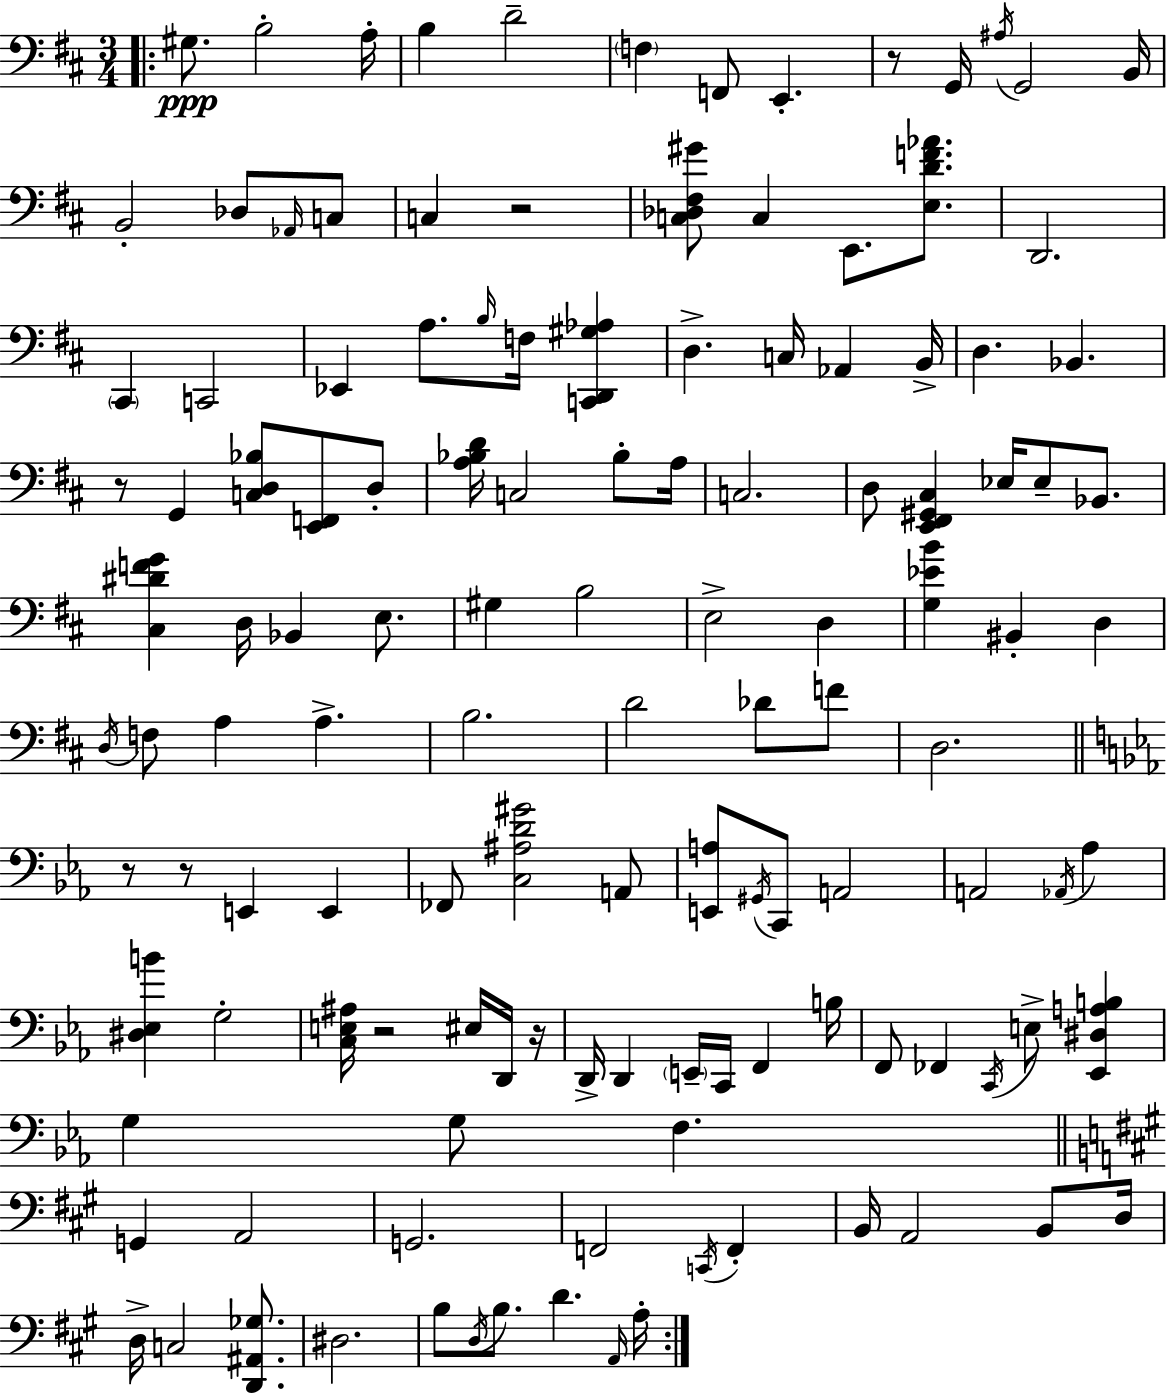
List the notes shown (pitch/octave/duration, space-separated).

G#3/e. B3/h A3/s B3/q D4/h F3/q F2/e E2/q. R/e G2/s {A#3/s} G2/h B2/s B2/h Db3/e {Ab2/s} C3/e C3/q R/h [C3,Db3,F#3,G#4]/e C3/q E2/e. [E3,D4,F4,Ab4]/e. D2/h. C#2/q C2/h Eb2/q A3/e. {B3/s} F3/s [C2,D2,G#3,Ab3]/q D3/q. C3/s Ab2/q B2/s D3/q. Bb2/q. R/e G2/q [C3,D3,Bb3]/e [E2,F2]/e D3/e [A3,Bb3,D4]/s C3/h Bb3/e A3/s C3/h. D3/e [E2,F#2,G#2,C#3]/q Eb3/s Eb3/e Bb2/e. [C#3,D#4,F4,G4]/q D3/s Bb2/q E3/e. G#3/q B3/h E3/h D3/q [G3,Eb4,B4]/q B#2/q D3/q {D3/s} F3/e A3/q A3/q. B3/h. D4/h Db4/e F4/e D3/h. R/e R/e E2/q E2/q Fb2/e [C3,A#3,D4,G#4]/h A2/e [E2,A3]/e {G#2/s} C2/e A2/h A2/h {Ab2/s} Ab3/q [D#3,Eb3,B4]/q G3/h [C3,E3,A#3]/s R/h E#3/s D2/s R/s D2/s D2/q E2/s C2/s F2/q B3/s F2/e Fb2/q {C2/s} E3/e [Eb2,D#3,A3,B3]/q G3/q G3/e F3/q. G2/q A2/h G2/h. F2/h {C2/s} F2/q B2/s A2/h B2/e D3/s D3/s C3/h [D2,A#2,Gb3]/e. D#3/h. B3/e {D3/s} B3/e. D4/q. {A2/s} A3/s